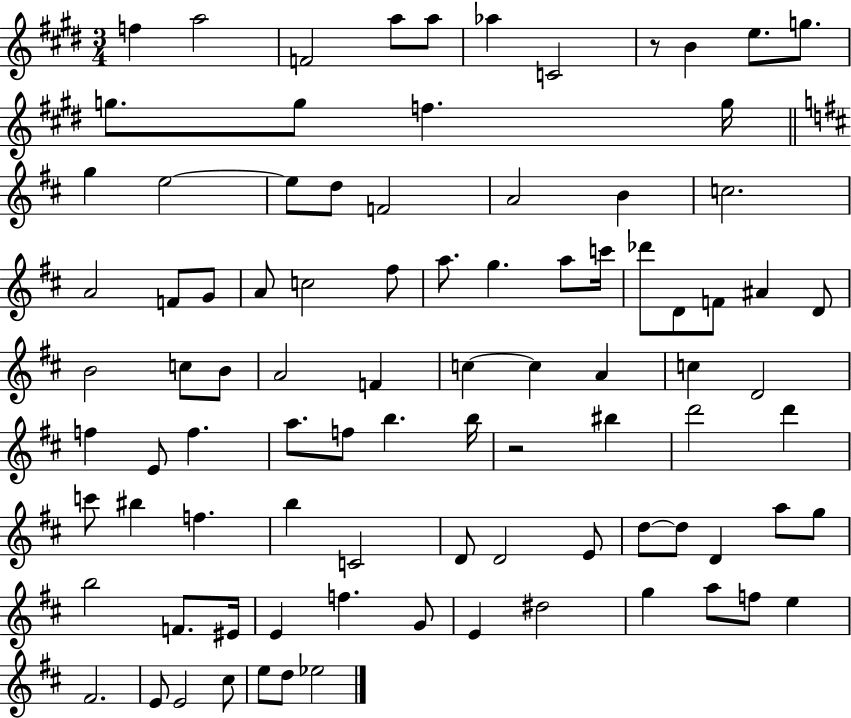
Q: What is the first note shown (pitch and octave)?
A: F5